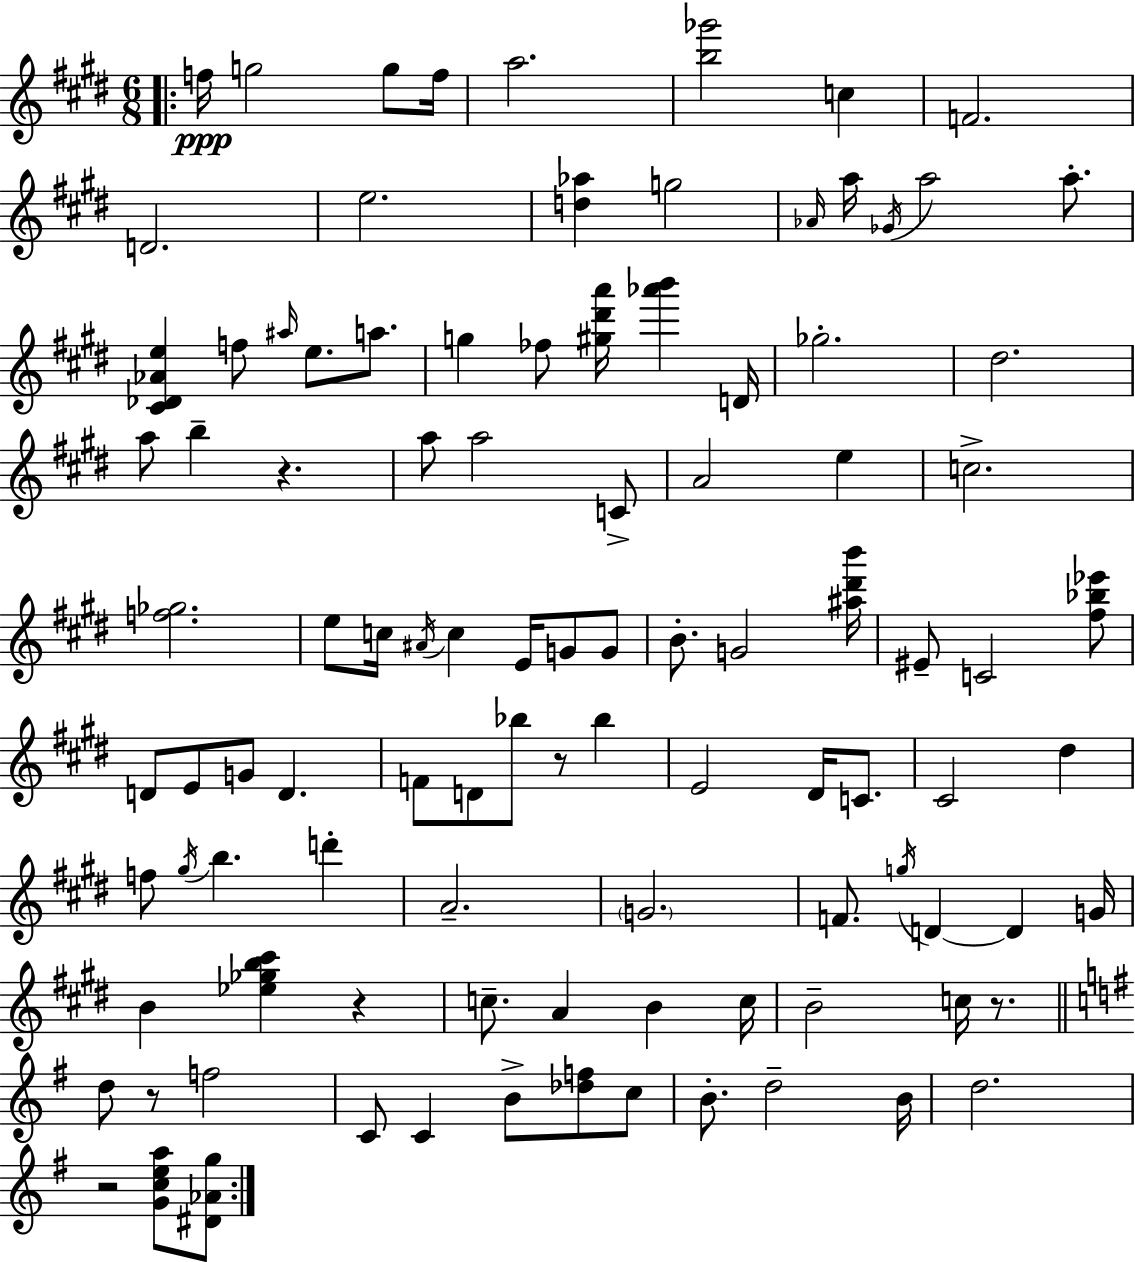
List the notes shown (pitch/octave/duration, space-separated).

F5/s G5/h G5/e F5/s A5/h. [B5,Gb6]/h C5/q F4/h. D4/h. E5/h. [D5,Ab5]/q G5/h {Ab4/s} A5/s {Gb4/s} A5/h A5/e. [C#4,Db4,Ab4,E5]/q F5/e {A#5/s} E5/e. A5/e. G5/q Fb5/e [G#5,D#6,A6]/s [Ab6,B6]/q D4/s Gb5/h. D#5/h. A5/e B5/q R/q. A5/e A5/h C4/e A4/h E5/q C5/h. [F5,Gb5]/h. E5/e C5/s {A#4/s} C5/q E4/s G4/e G4/e B4/e. G4/h [A#5,D#6,B6]/s E#4/e C4/h [F#5,Bb5,Eb6]/e D4/e E4/e G4/e D4/q. F4/e D4/e Bb5/e R/e Bb5/q E4/h D#4/s C4/e. C#4/h D#5/q F5/e {G#5/s} B5/q. D6/q A4/h. G4/h. F4/e. {G5/s} D4/q D4/q G4/s B4/q [Eb5,Gb5,B5,C#6]/q R/q C5/e. A4/q B4/q C5/s B4/h C5/s R/e. D5/e R/e F5/h C4/e C4/q B4/e [Db5,F5]/e C5/e B4/e. D5/h B4/s D5/h. R/h [G4,C5,E5,A5]/e [D#4,Ab4,G5]/e